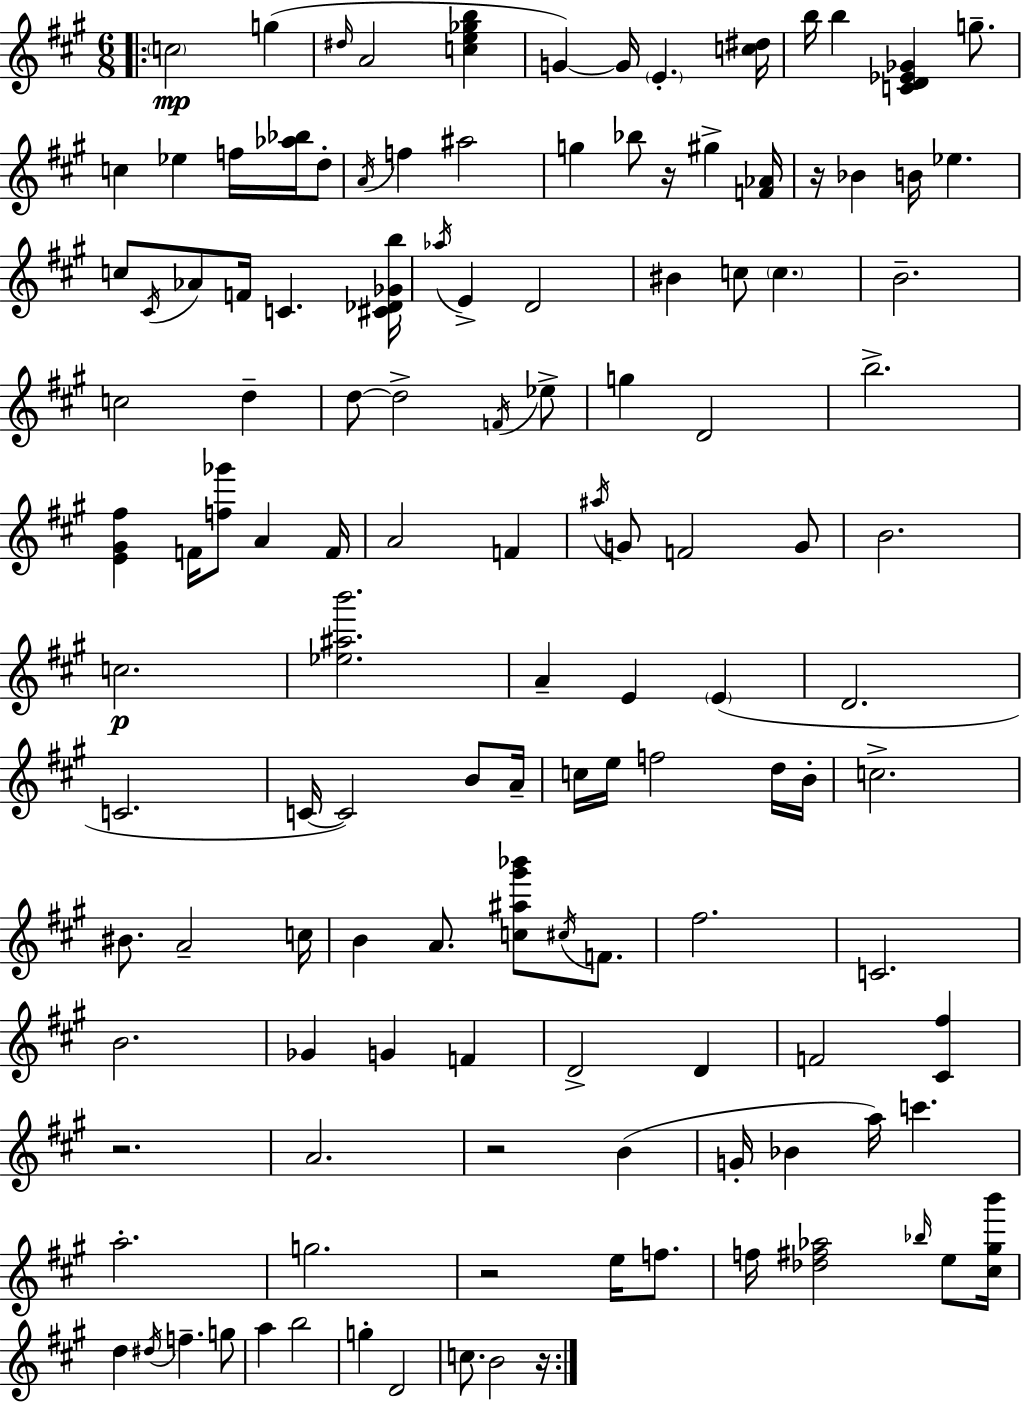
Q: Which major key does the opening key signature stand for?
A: A major